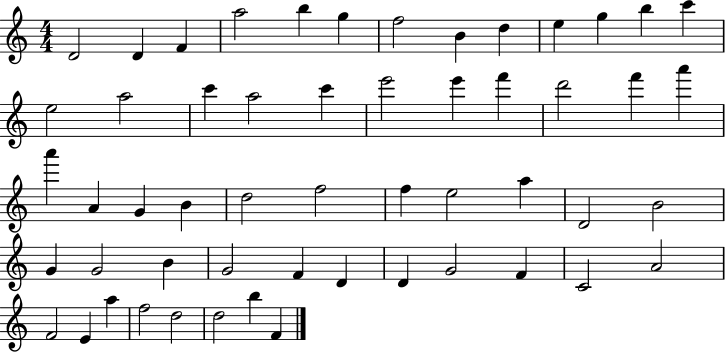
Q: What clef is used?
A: treble